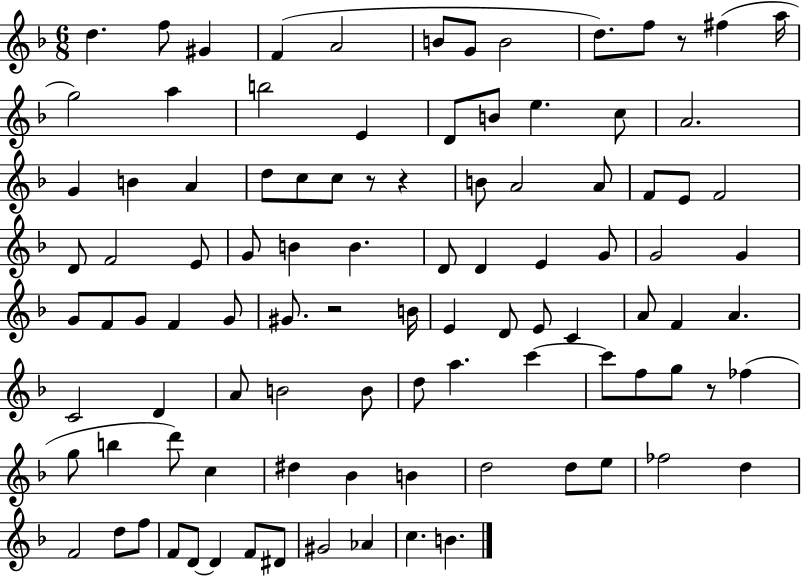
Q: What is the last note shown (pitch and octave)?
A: B4